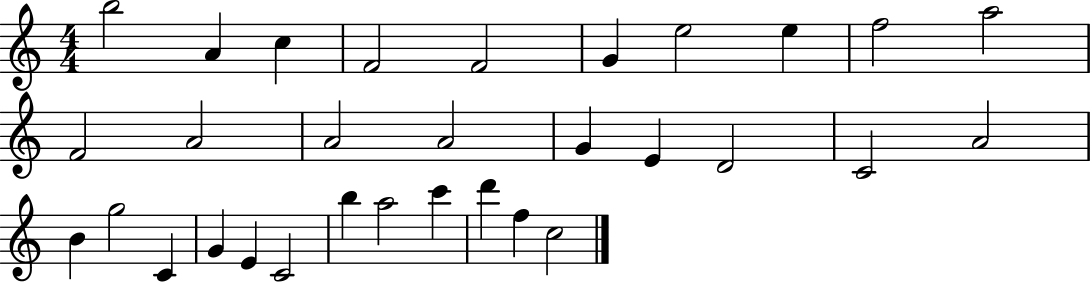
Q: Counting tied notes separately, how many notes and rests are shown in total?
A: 31